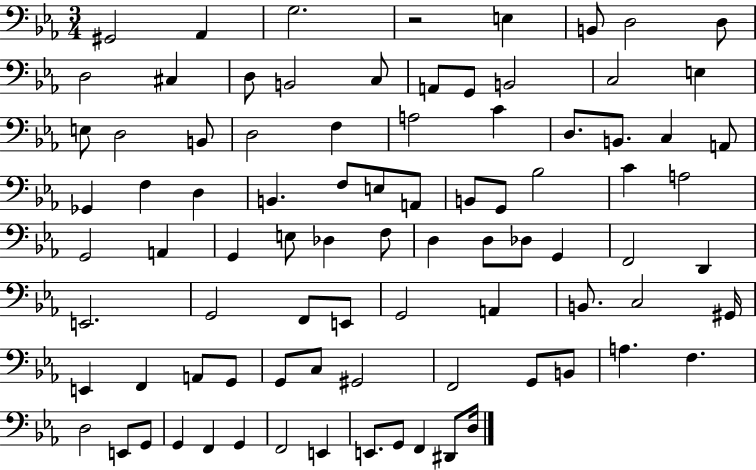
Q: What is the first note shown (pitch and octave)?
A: G#2